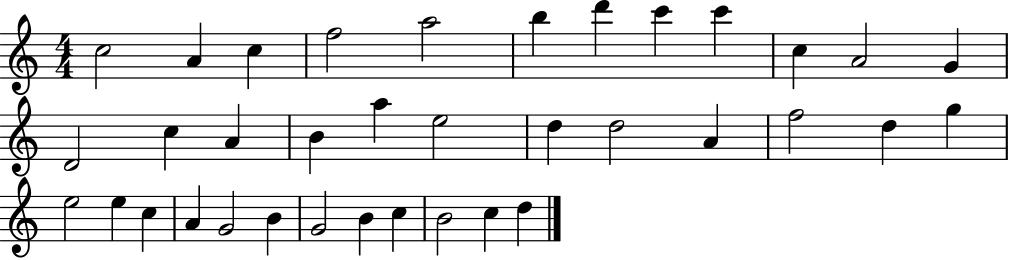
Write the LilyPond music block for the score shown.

{
  \clef treble
  \numericTimeSignature
  \time 4/4
  \key c \major
  c''2 a'4 c''4 | f''2 a''2 | b''4 d'''4 c'''4 c'''4 | c''4 a'2 g'4 | \break d'2 c''4 a'4 | b'4 a''4 e''2 | d''4 d''2 a'4 | f''2 d''4 g''4 | \break e''2 e''4 c''4 | a'4 g'2 b'4 | g'2 b'4 c''4 | b'2 c''4 d''4 | \break \bar "|."
}